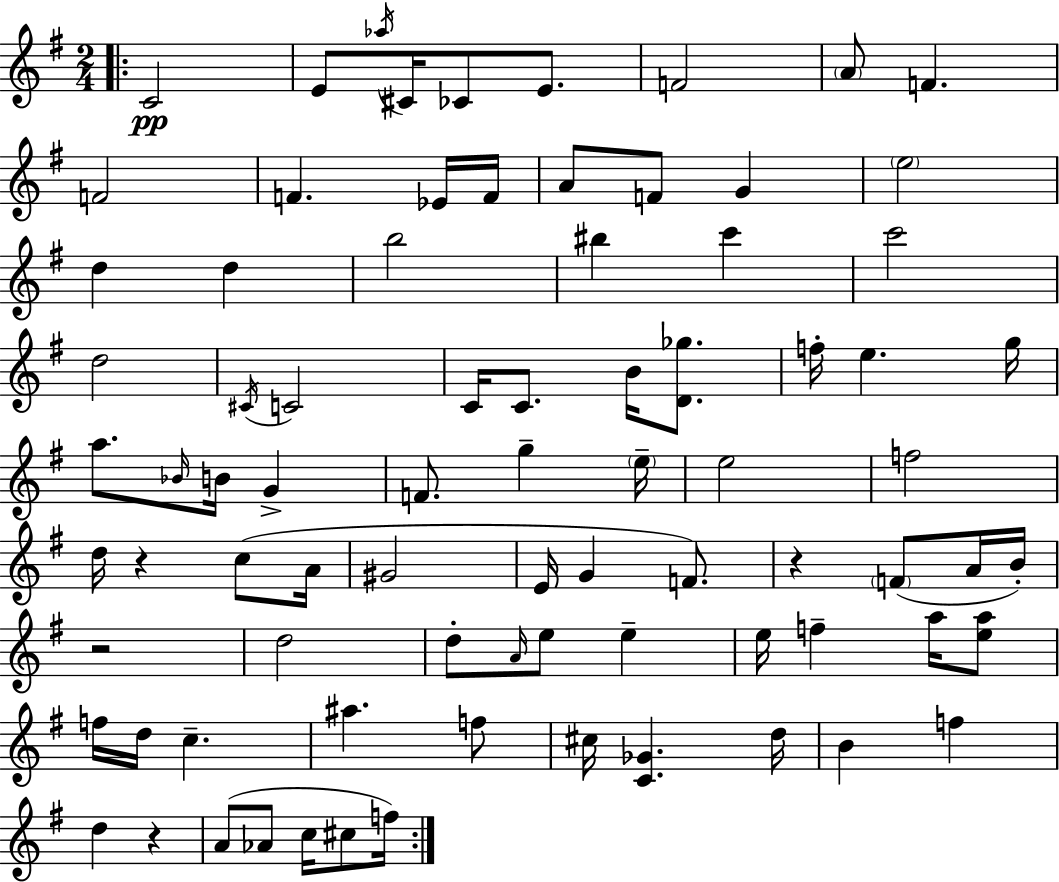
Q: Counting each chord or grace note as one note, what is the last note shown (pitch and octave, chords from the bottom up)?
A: F5